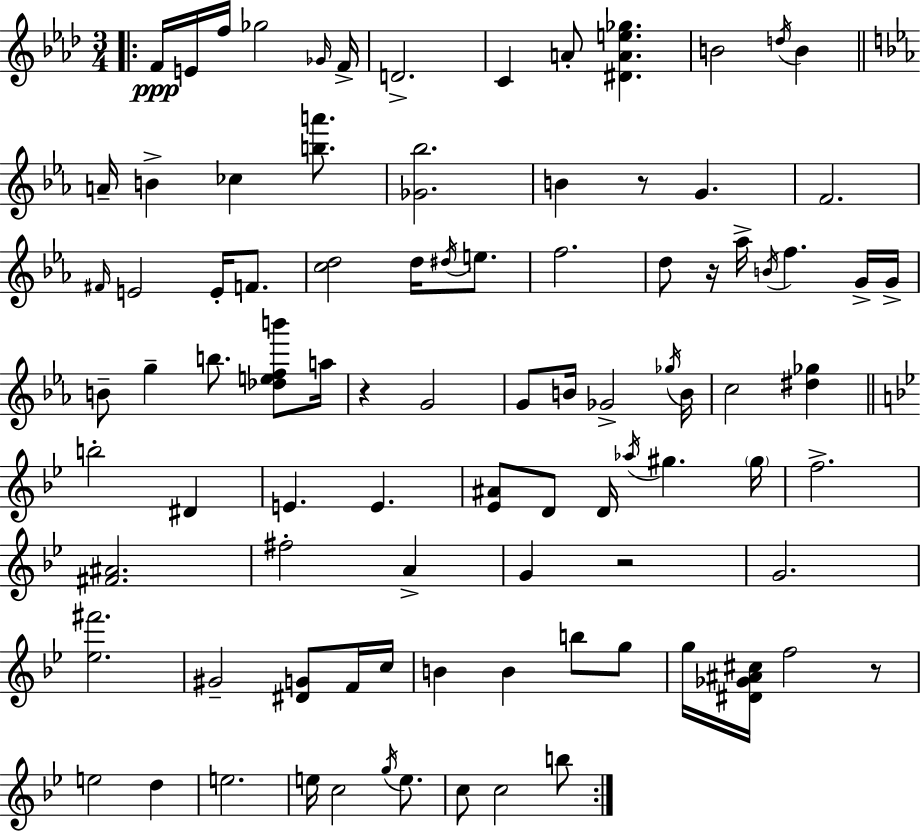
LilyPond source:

{
  \clef treble
  \numericTimeSignature
  \time 3/4
  \key aes \major
  \repeat volta 2 { \bar ".|:" f'16\ppp e'16 f''16 ges''2 \grace { ges'16 } f'16-> | d'2.-> | c'4 a'8-. <dis' a' e'' ges''>4. | b'2 \acciaccatura { d''16 } b'4 | \break \bar "||" \break \key c \minor a'16-- b'4-> ces''4 <b'' a'''>8. | <ges' bes''>2. | b'4 r8 g'4. | f'2. | \break \grace { fis'16 } e'2 e'16-. f'8. | <c'' d''>2 d''16 \acciaccatura { dis''16 } e''8. | f''2. | d''8 r16 aes''16-> \acciaccatura { b'16 } f''4. g'16-> g'16-> | \break b'8-- g''4-- b''8. <des'' e'' f'' b'''>8 a''16 | r4 g'2 | g'8 b'16 ges'2-> \acciaccatura { ges''16 } b'16 | c''2 <dis'' ges''>4 | \break \bar "||" \break \key g \minor b''2-. dis'4 | e'4. e'4. | <ees' ais'>8 d'8 d'16 \acciaccatura { aes''16 } gis''4. \parenthesize gis''16 | f''2.-> | \break <fis' ais'>2. | fis''2-. a'4-> | g'4 r2 | g'2. | \break <ees'' fis'''>2. | gis'2-- <dis' g'>8 f'16 c''16 | b'4 b'4 b''8 g''8 | g''16 <dis' ges' ais' cis''>16 f''2 r8 | \break e''2 d''4 | e''2. | e''16 c''2 \acciaccatura { g''16 } e''8. | c''8 c''2 b''8 | \break }
}